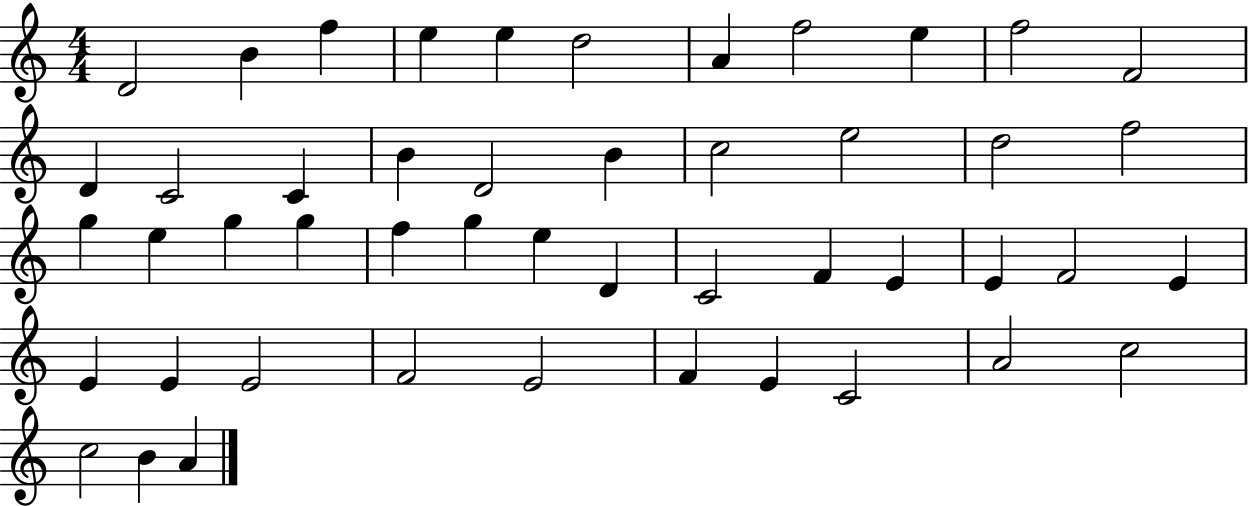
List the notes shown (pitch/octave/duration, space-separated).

D4/h B4/q F5/q E5/q E5/q D5/h A4/q F5/h E5/q F5/h F4/h D4/q C4/h C4/q B4/q D4/h B4/q C5/h E5/h D5/h F5/h G5/q E5/q G5/q G5/q F5/q G5/q E5/q D4/q C4/h F4/q E4/q E4/q F4/h E4/q E4/q E4/q E4/h F4/h E4/h F4/q E4/q C4/h A4/h C5/h C5/h B4/q A4/q